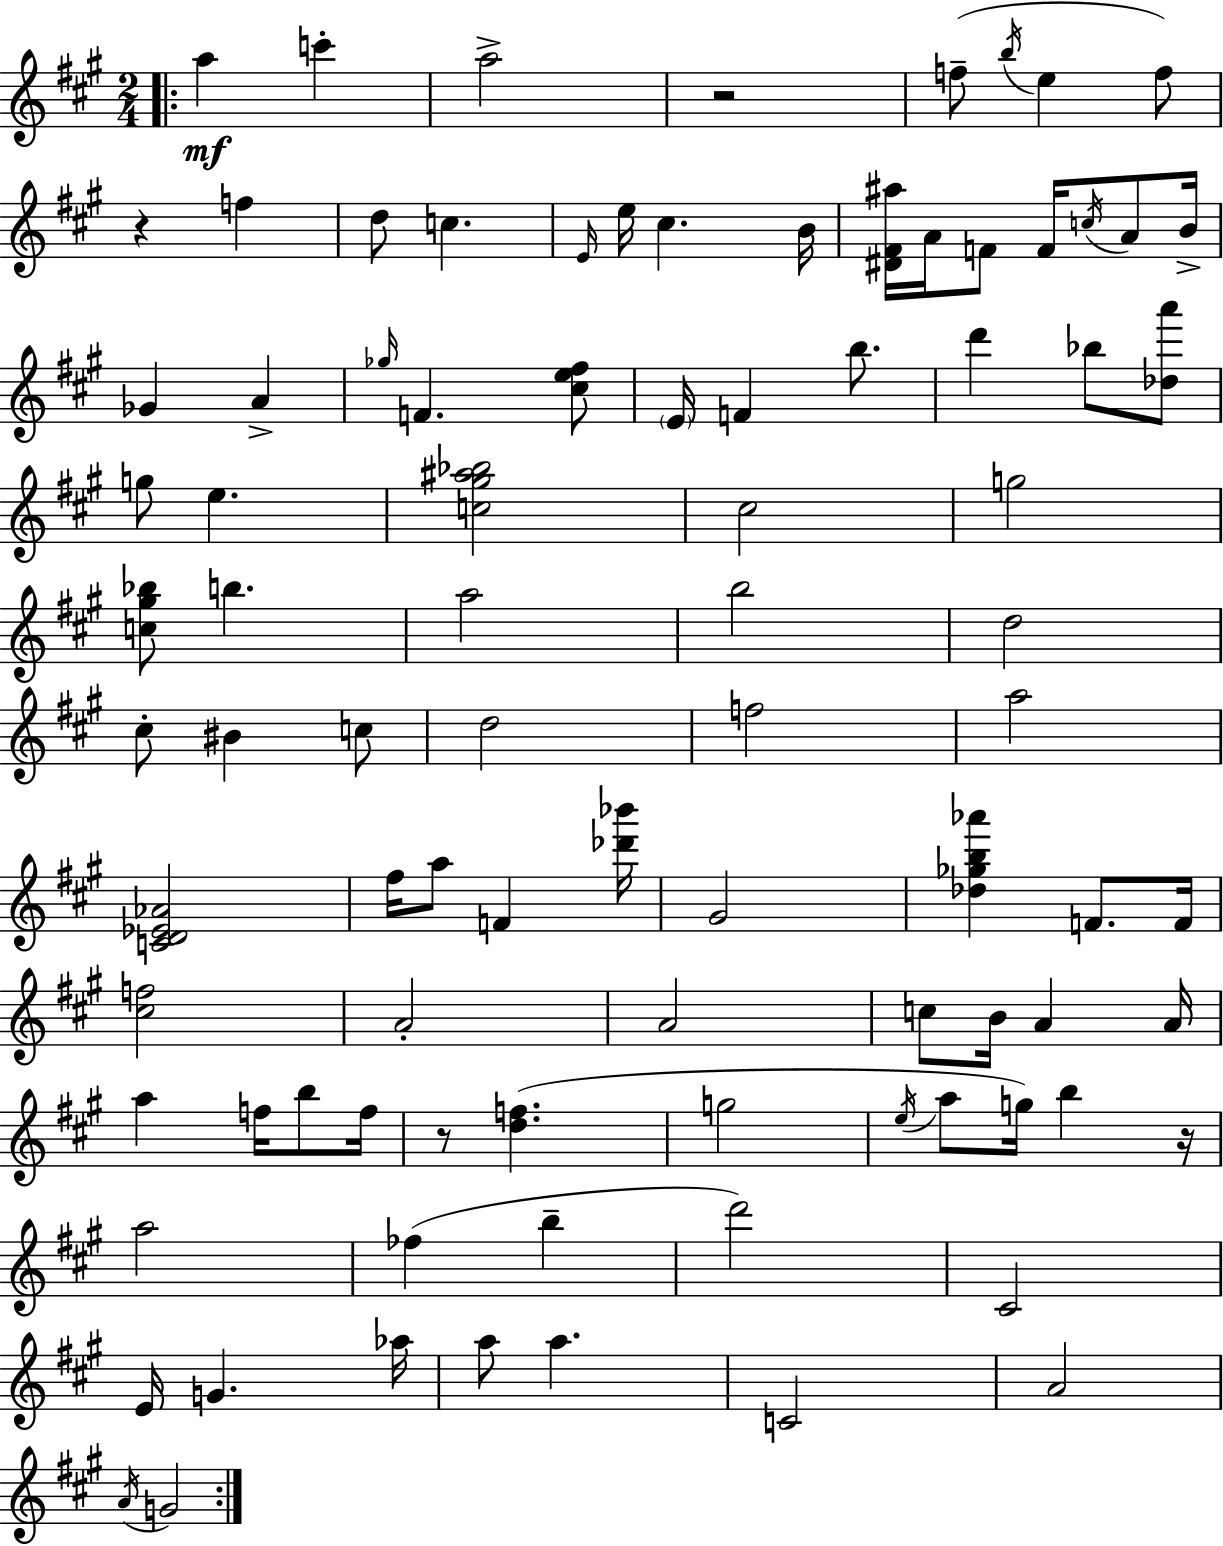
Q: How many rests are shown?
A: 4